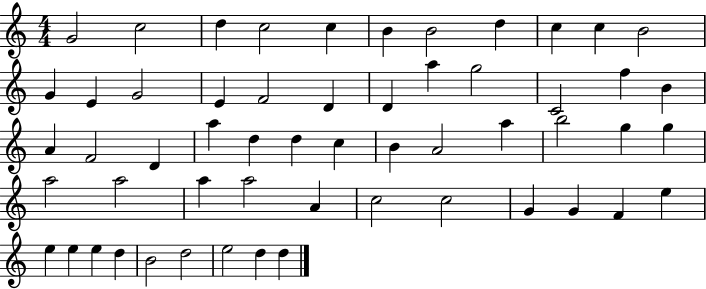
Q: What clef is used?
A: treble